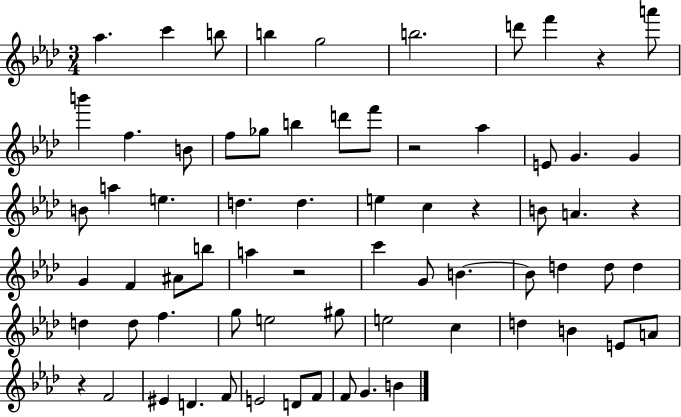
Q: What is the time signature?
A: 3/4